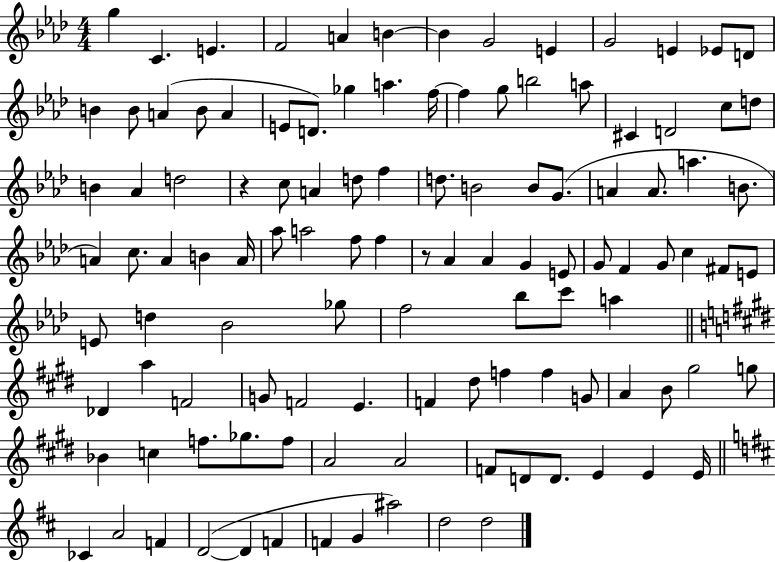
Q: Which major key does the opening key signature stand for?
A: Ab major